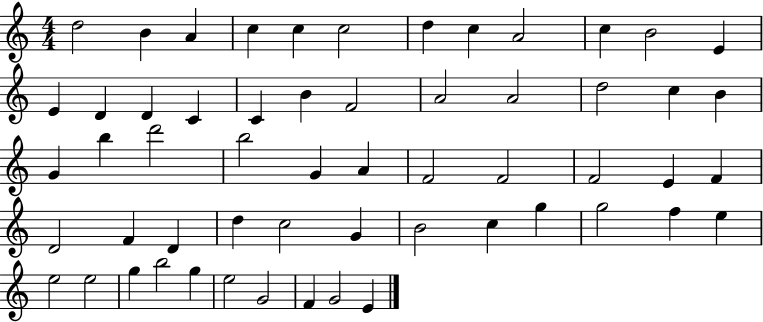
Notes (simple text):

D5/h B4/q A4/q C5/q C5/q C5/h D5/q C5/q A4/h C5/q B4/h E4/q E4/q D4/q D4/q C4/q C4/q B4/q F4/h A4/h A4/h D5/h C5/q B4/q G4/q B5/q D6/h B5/h G4/q A4/q F4/h F4/h F4/h E4/q F4/q D4/h F4/q D4/q D5/q C5/h G4/q B4/h C5/q G5/q G5/h F5/q E5/q E5/h E5/h G5/q B5/h G5/q E5/h G4/h F4/q G4/h E4/q